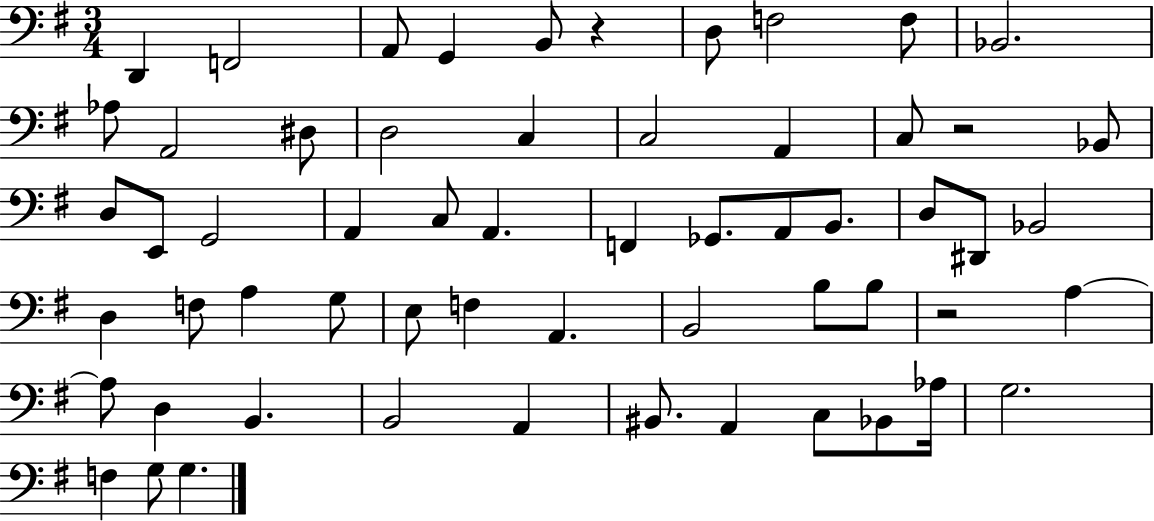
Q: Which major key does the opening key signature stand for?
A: G major